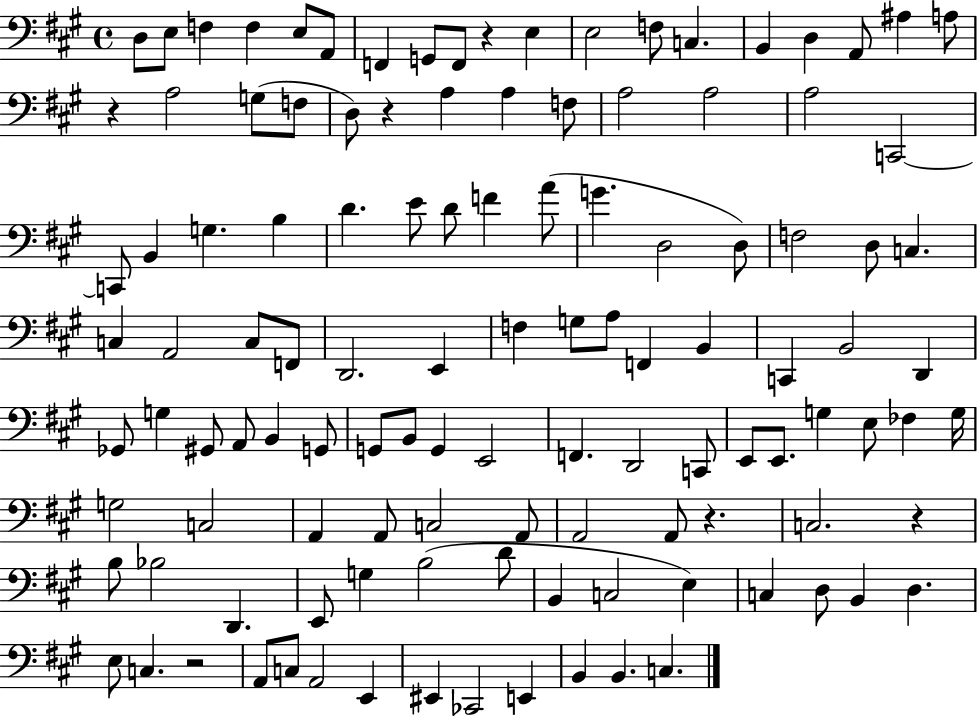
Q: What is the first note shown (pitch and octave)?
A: D3